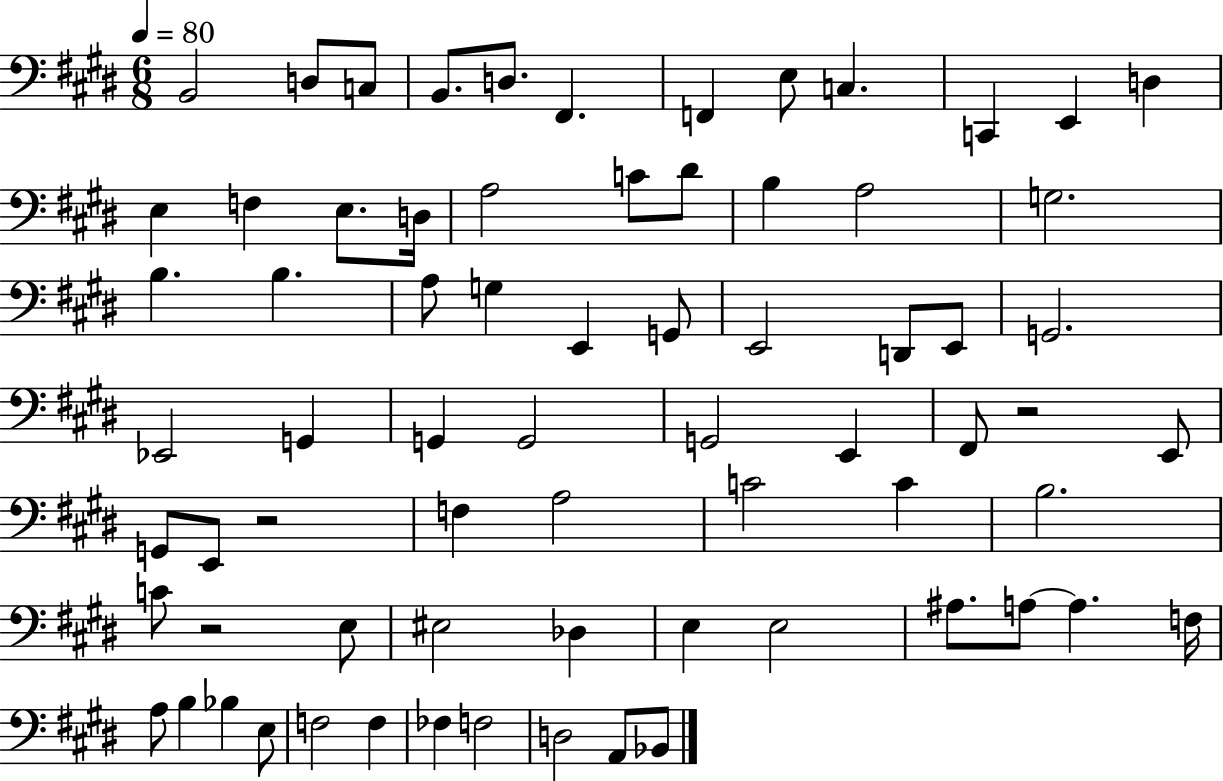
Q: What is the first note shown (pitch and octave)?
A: B2